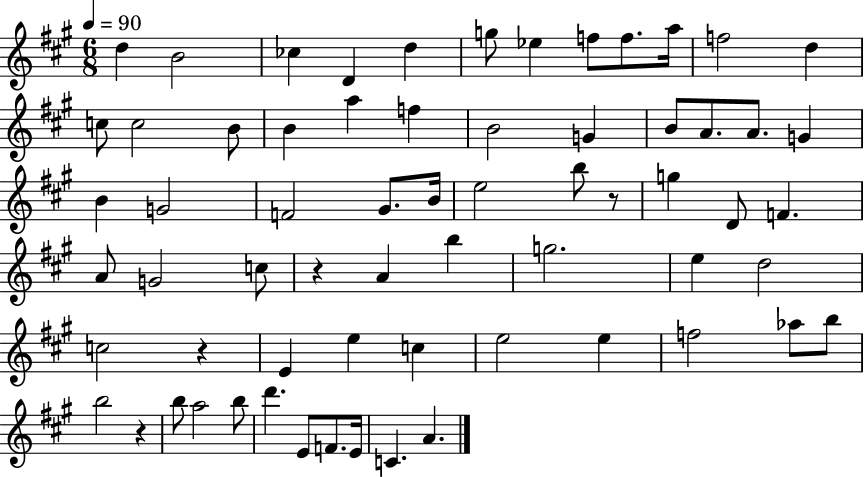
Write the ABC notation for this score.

X:1
T:
M:6/8
L:1/8
Q:1/4=90
K:A
d2 B4 | _c2 D2 d2 | =g _e2 =f =f3/2 a/2 | =f4 d2 |
=c =c4 B | B2 a2 =f2 | B4 =G2 | B A3/2 A3/2 =G2 |
B2 =G4 | =F4 G3/2 B/2 | e4 b z | =g2 D =F3 |
A =G4 =c | z2 A2 b2 | =g6 | e2 d4 |
=c4 z2 | E2 e2 =c2 | e4 e2 | =f4 _a b |
b4 z2 | b a4 b | d'3 E =F3/2 E/2 | =C3 A3 |]